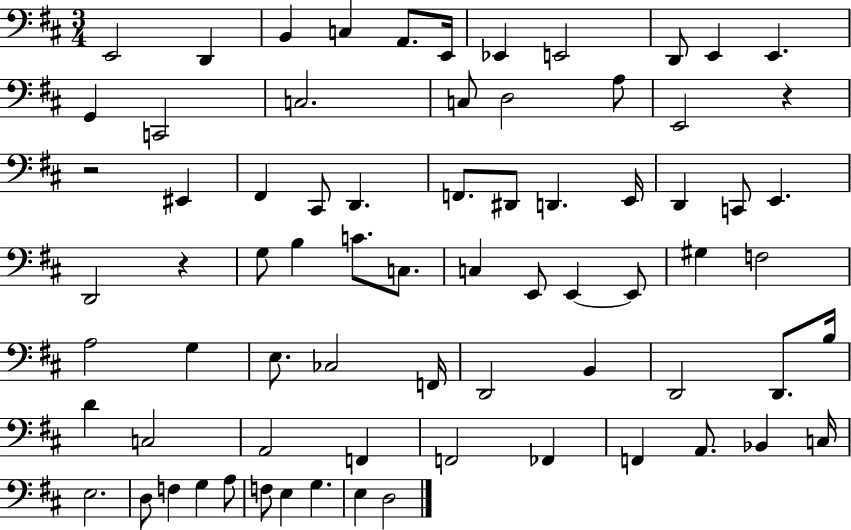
E2/h D2/q B2/q C3/q A2/e. E2/s Eb2/q E2/h D2/e E2/q E2/q. G2/q C2/h C3/h. C3/e D3/h A3/e E2/h R/q R/h E#2/q F#2/q C#2/e D2/q. F2/e. D#2/e D2/q. E2/s D2/q C2/e E2/q. D2/h R/q G3/e B3/q C4/e. C3/e. C3/q E2/e E2/q E2/e G#3/q F3/h A3/h G3/q E3/e. Cb3/h F2/s D2/h B2/q D2/h D2/e. B3/s D4/q C3/h A2/h F2/q F2/h Fb2/q F2/q A2/e. Bb2/q C3/s E3/h. D3/e F3/q G3/q A3/e F3/e E3/q G3/q. E3/q D3/h